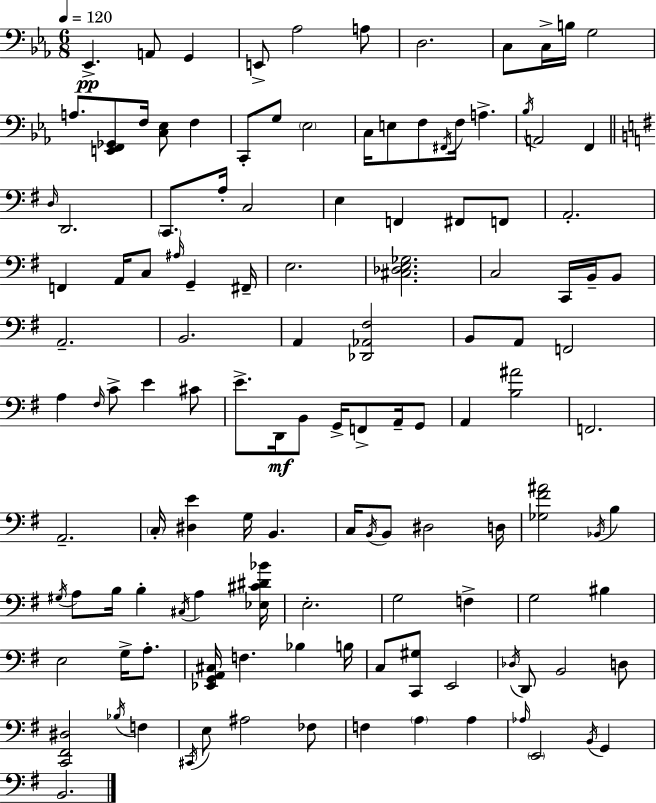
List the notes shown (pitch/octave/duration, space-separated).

Eb2/q. A2/e G2/q E2/e Ab3/h A3/e D3/h. C3/e C3/s B3/s G3/h A3/e. [E2,F2,Gb2]/e F3/s [C3,Eb3]/e F3/q C2/e G3/e Eb3/h C3/s E3/e F3/e {F#2/s} F3/s A3/q. {Bb3/s} A2/h F2/q {D3/s} D2/h. C2/e. A3/s C3/h E3/q F2/q F#2/e F2/e A2/h. F2/q A2/s C3/e {A#3/s} G2/q F#2/s E3/h. [C#3,Db3,E3,Gb3]/h. C3/h C2/s B2/s B2/e A2/h. B2/h. A2/q [Db2,Ab2,F#3]/h B2/e A2/e F2/h A3/q {F#3/s} C4/e E4/q C#4/e E4/e. D2/s B2/e G2/s F2/e A2/s G2/e A2/q [B3,A#4]/h F2/h. A2/h. C3/s [D#3,E4]/q G3/s B2/q. C3/s {B2/s} B2/e D#3/h D3/s [Gb3,F#4,A#4]/h {Bb2/s} B3/q {G#3/s} A3/e B3/s B3/q {C#3/s} A3/q [Eb3,C#4,D#4,Bb4]/s E3/h. G3/h F3/q G3/h B#3/q E3/h G3/s A3/e. [Eb2,G2,A2,C#3]/s F3/q. Bb3/q B3/s C3/e [C2,G#3]/e E2/h {Db3/s} D2/e B2/h D3/e [C2,F#2,D#3]/h {Bb3/s} F3/q {C#2/s} E3/e A#3/h Fb3/e F3/q A3/q A3/q {Ab3/s} E2/h {B2/s} G2/q B2/h.